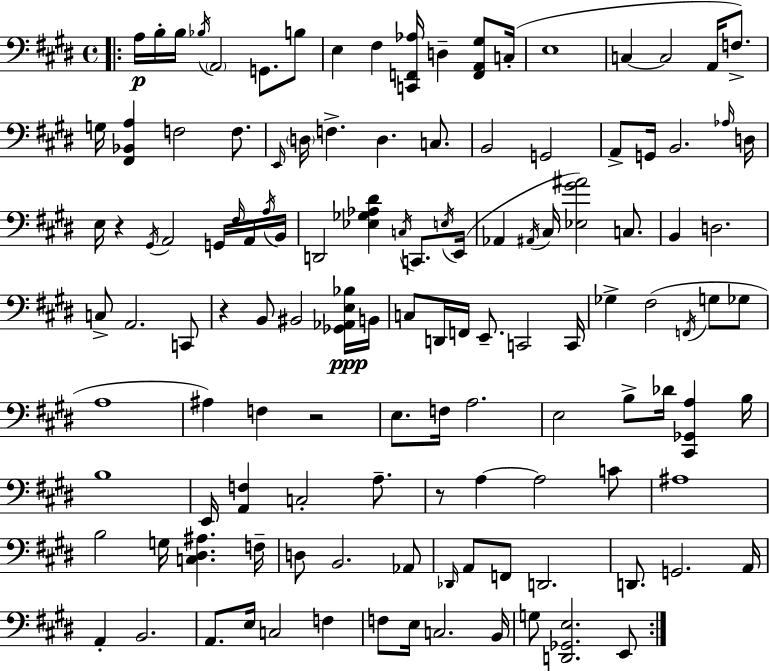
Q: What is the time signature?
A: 4/4